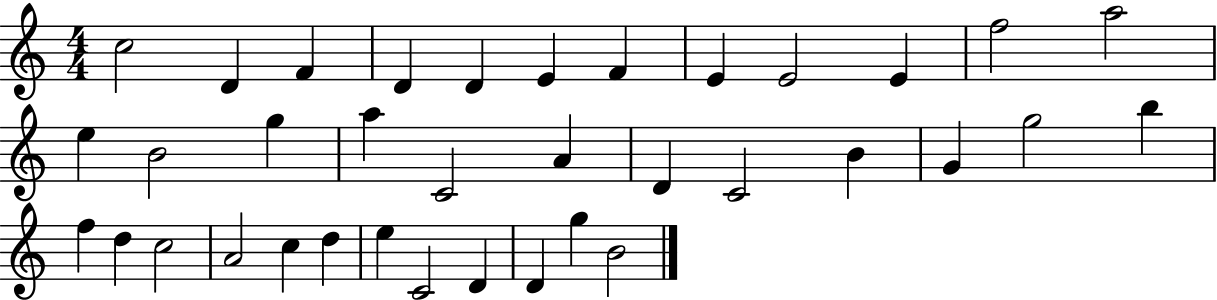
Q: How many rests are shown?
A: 0